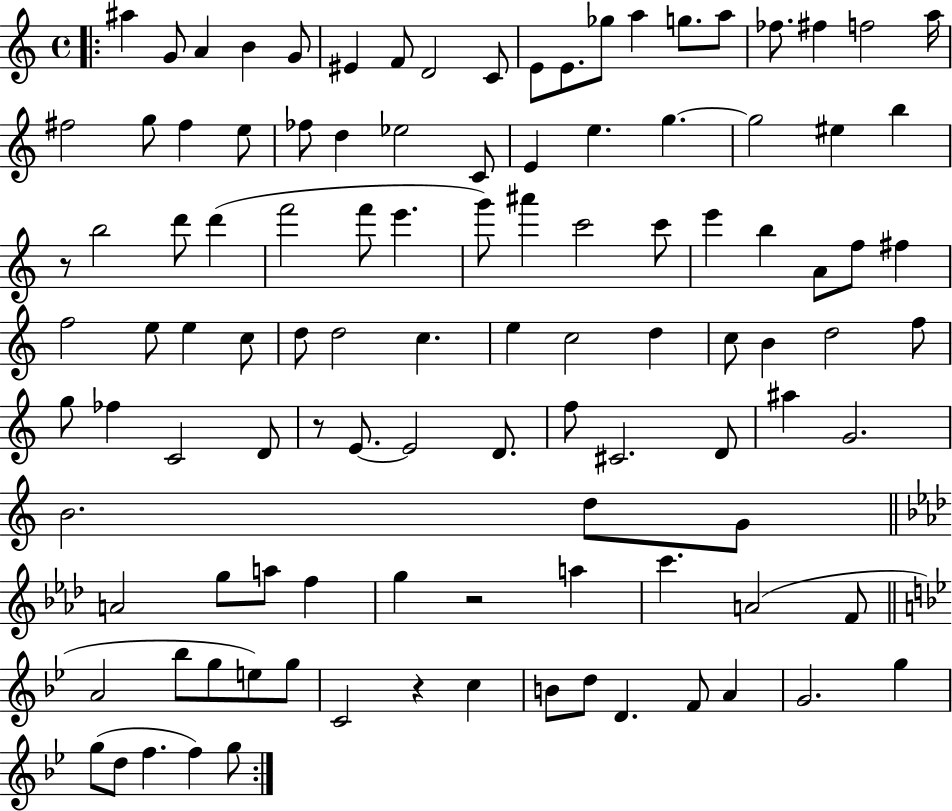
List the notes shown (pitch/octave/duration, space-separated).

A#5/q G4/e A4/q B4/q G4/e E#4/q F4/e D4/h C4/e E4/e E4/e. Gb5/e A5/q G5/e. A5/e Fb5/e. F#5/q F5/h A5/s F#5/h G5/e F#5/q E5/e Fb5/e D5/q Eb5/h C4/e E4/q E5/q. G5/q. G5/h E#5/q B5/q R/e B5/h D6/e D6/q F6/h F6/e E6/q. G6/e A#6/q C6/h C6/e E6/q B5/q A4/e F5/e F#5/q F5/h E5/e E5/q C5/e D5/e D5/h C5/q. E5/q C5/h D5/q C5/e B4/q D5/h F5/e G5/e Fb5/q C4/h D4/e R/e E4/e. E4/h D4/e. F5/e C#4/h. D4/e A#5/q G4/h. B4/h. D5/e G4/e A4/h G5/e A5/e F5/q G5/q R/h A5/q C6/q. A4/h F4/e A4/h Bb5/e G5/e E5/e G5/e C4/h R/q C5/q B4/e D5/e D4/q. F4/e A4/q G4/h. G5/q G5/e D5/e F5/q. F5/q G5/e